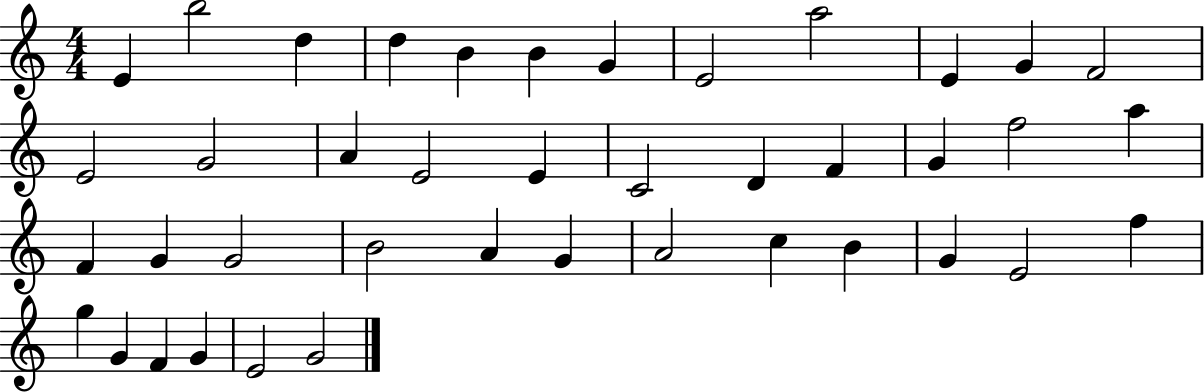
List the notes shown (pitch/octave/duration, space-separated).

E4/q B5/h D5/q D5/q B4/q B4/q G4/q E4/h A5/h E4/q G4/q F4/h E4/h G4/h A4/q E4/h E4/q C4/h D4/q F4/q G4/q F5/h A5/q F4/q G4/q G4/h B4/h A4/q G4/q A4/h C5/q B4/q G4/q E4/h F5/q G5/q G4/q F4/q G4/q E4/h G4/h